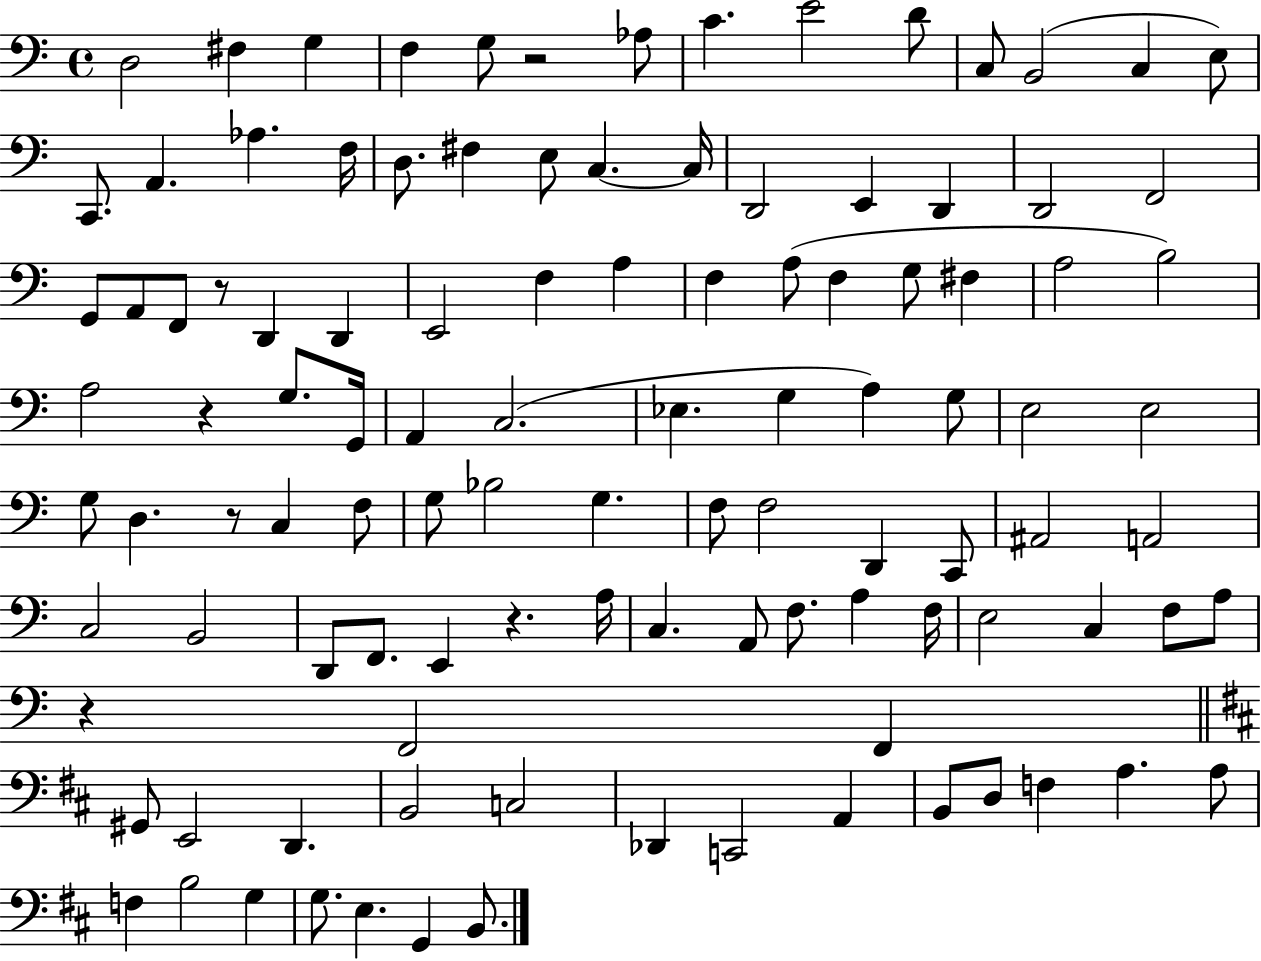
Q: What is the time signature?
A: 4/4